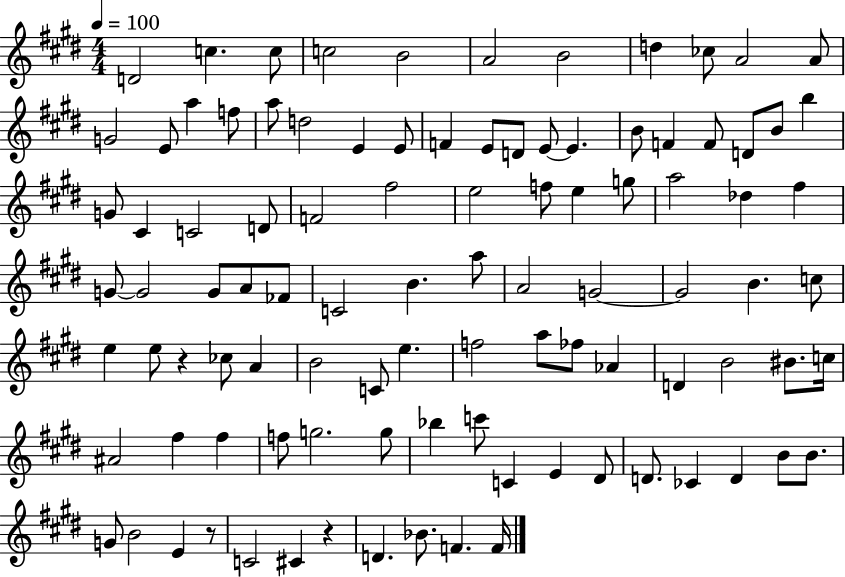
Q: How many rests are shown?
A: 3